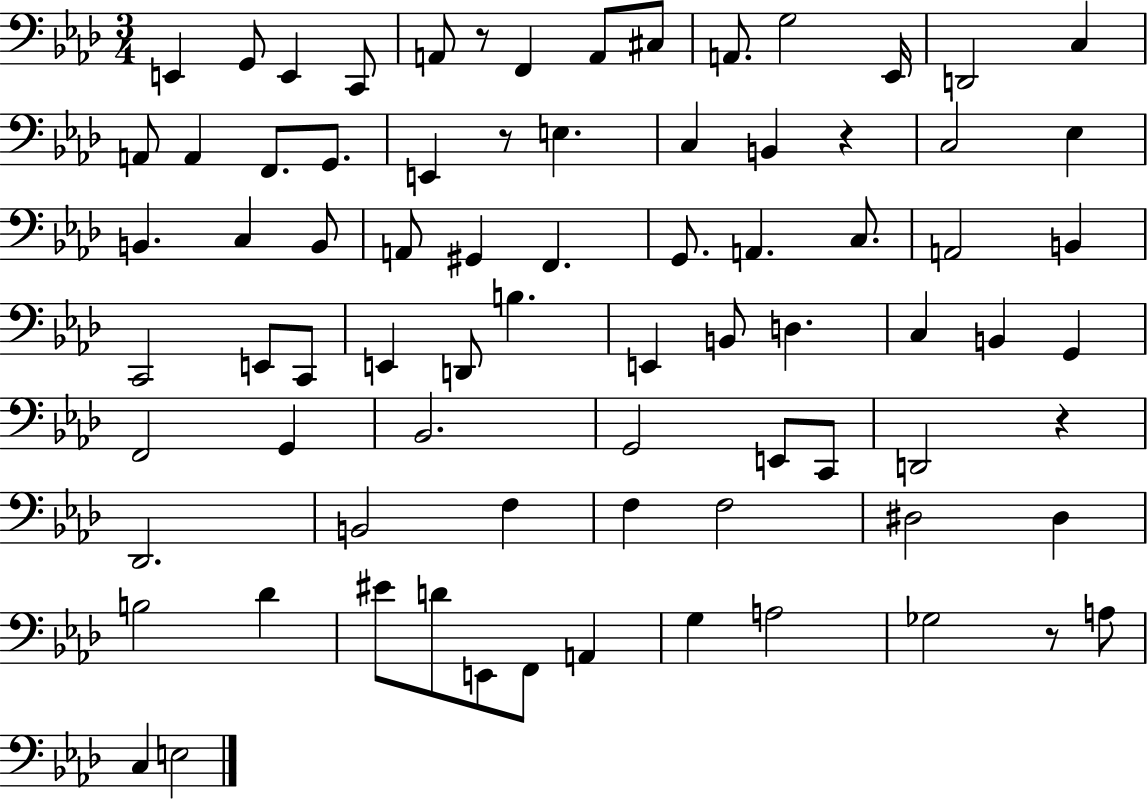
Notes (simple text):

E2/q G2/e E2/q C2/e A2/e R/e F2/q A2/e C#3/e A2/e. G3/h Eb2/s D2/h C3/q A2/e A2/q F2/e. G2/e. E2/q R/e E3/q. C3/q B2/q R/q C3/h Eb3/q B2/q. C3/q B2/e A2/e G#2/q F2/q. G2/e. A2/q. C3/e. A2/h B2/q C2/h E2/e C2/e E2/q D2/e B3/q. E2/q B2/e D3/q. C3/q B2/q G2/q F2/h G2/q Bb2/h. G2/h E2/e C2/e D2/h R/q Db2/h. B2/h F3/q F3/q F3/h D#3/h D#3/q B3/h Db4/q E#4/e D4/e E2/e F2/e A2/q G3/q A3/h Gb3/h R/e A3/e C3/q E3/h